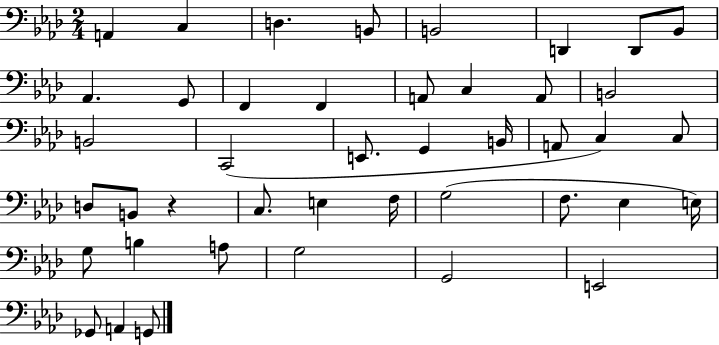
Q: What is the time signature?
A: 2/4